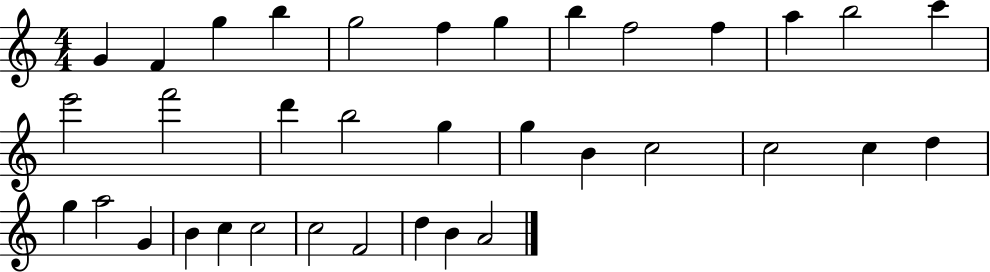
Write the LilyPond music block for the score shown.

{
  \clef treble
  \numericTimeSignature
  \time 4/4
  \key c \major
  g'4 f'4 g''4 b''4 | g''2 f''4 g''4 | b''4 f''2 f''4 | a''4 b''2 c'''4 | \break e'''2 f'''2 | d'''4 b''2 g''4 | g''4 b'4 c''2 | c''2 c''4 d''4 | \break g''4 a''2 g'4 | b'4 c''4 c''2 | c''2 f'2 | d''4 b'4 a'2 | \break \bar "|."
}